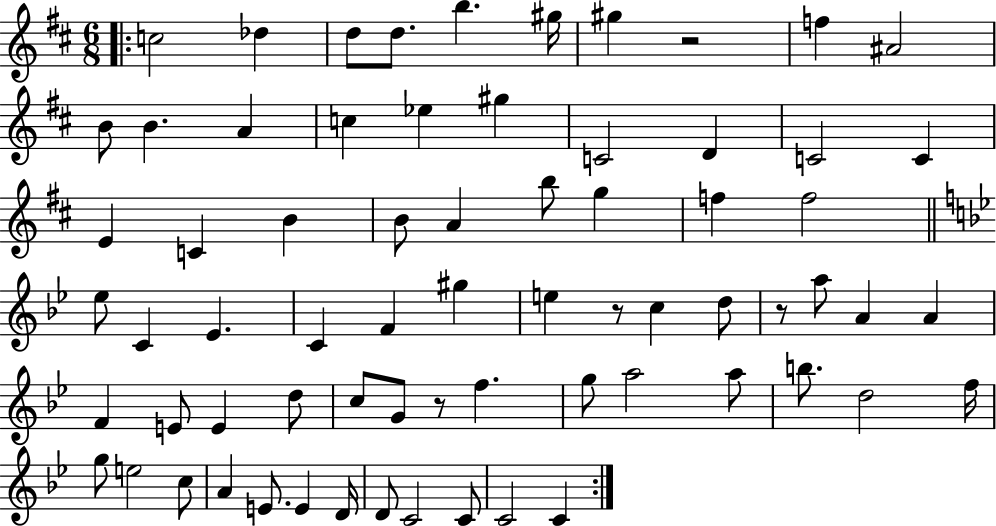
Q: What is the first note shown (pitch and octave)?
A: C5